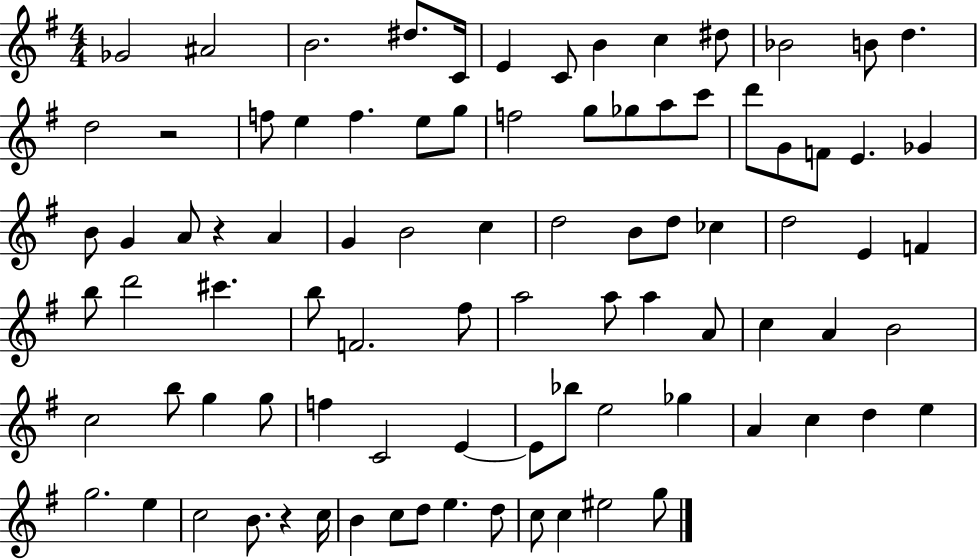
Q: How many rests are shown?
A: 3